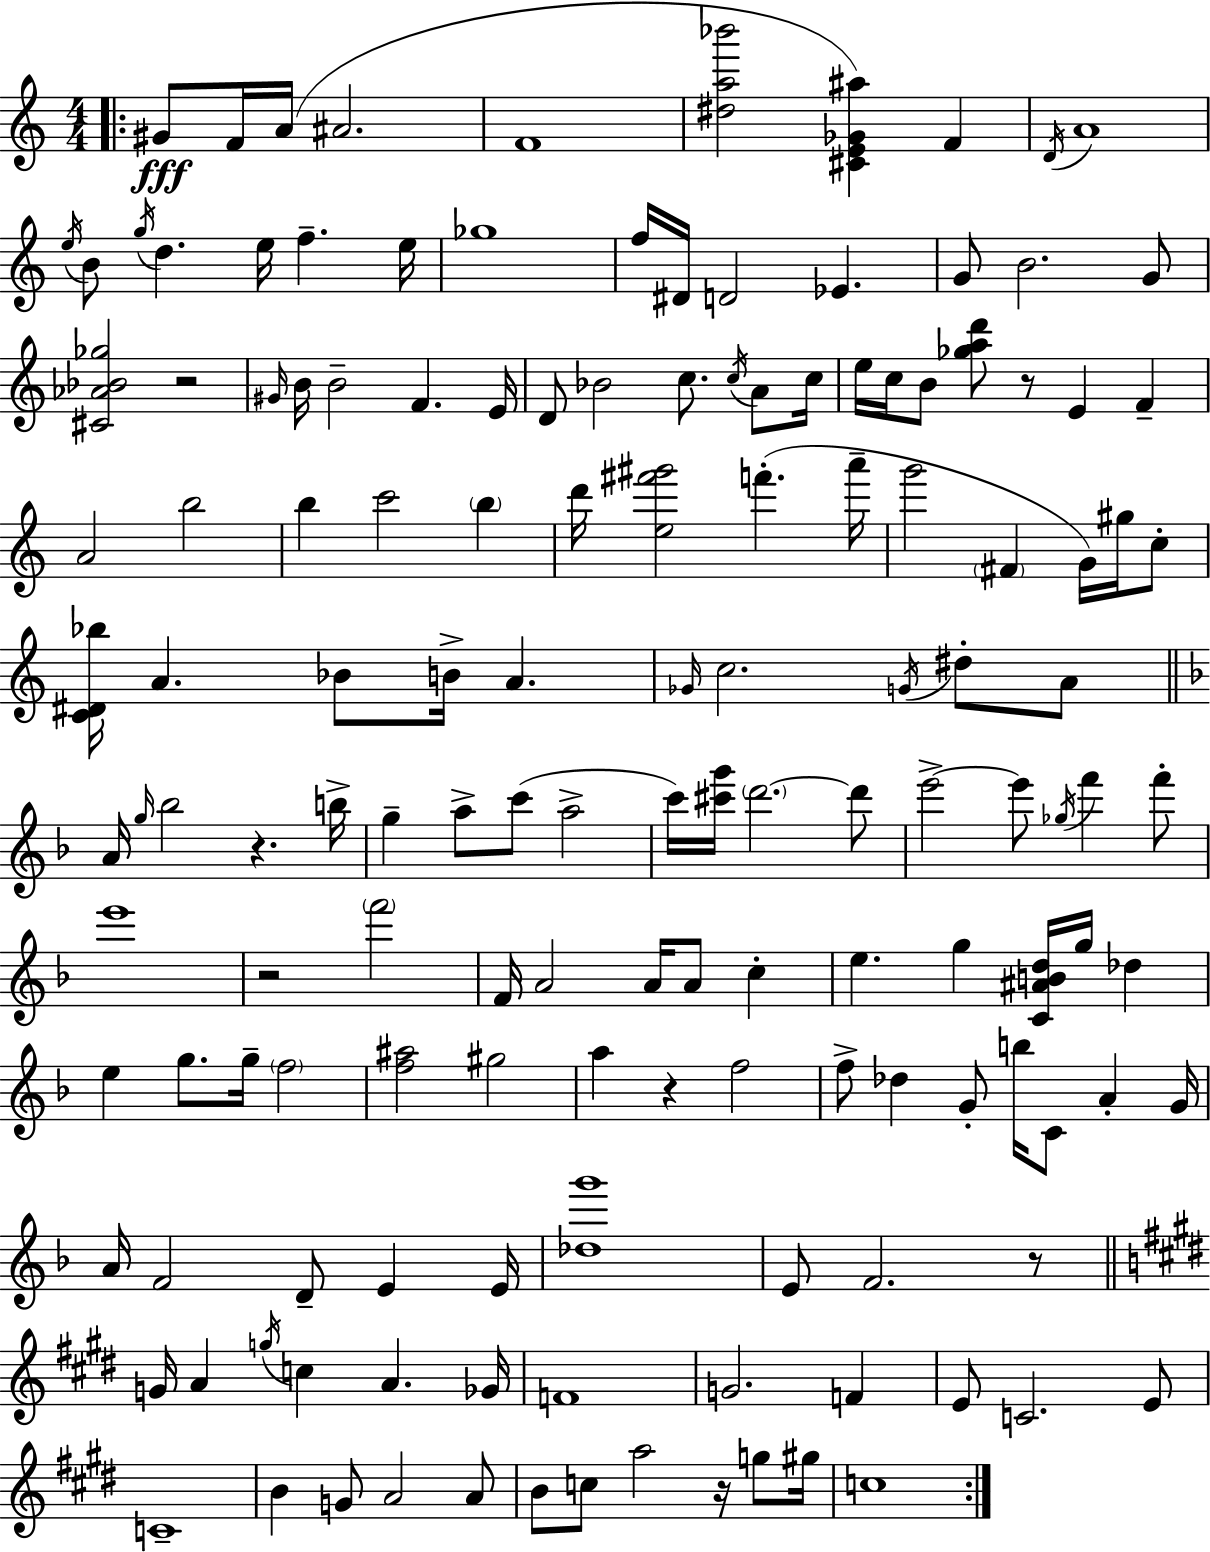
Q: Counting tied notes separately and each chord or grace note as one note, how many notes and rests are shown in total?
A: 149